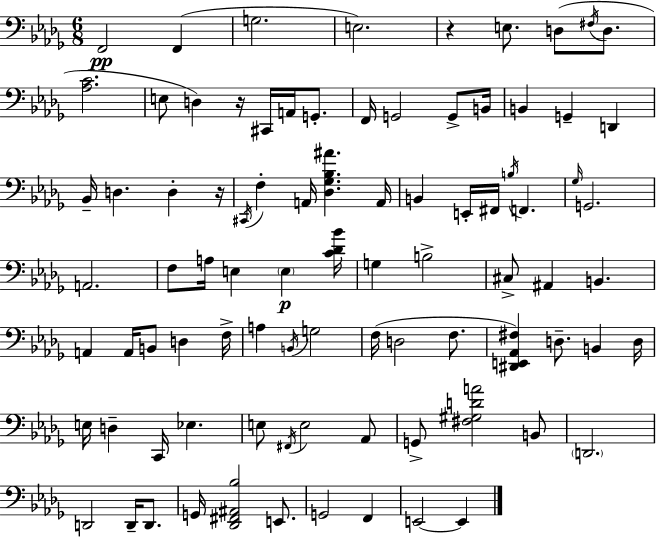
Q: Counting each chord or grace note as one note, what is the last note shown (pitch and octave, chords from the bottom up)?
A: E2